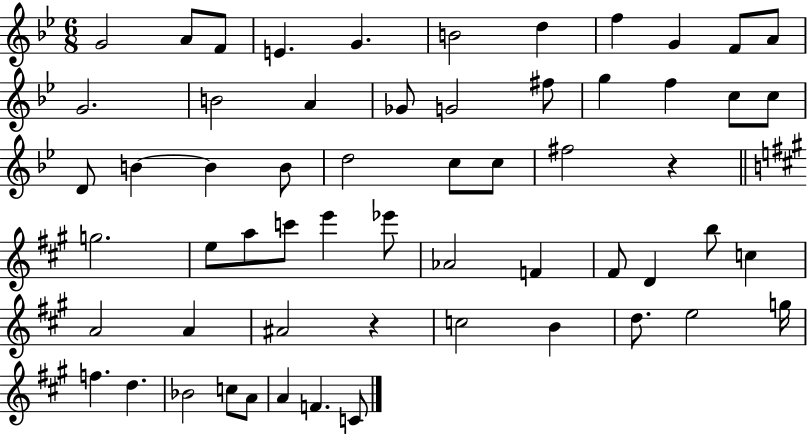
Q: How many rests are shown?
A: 2